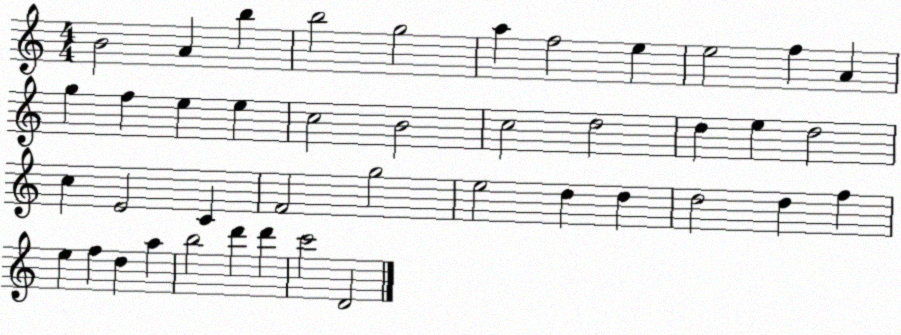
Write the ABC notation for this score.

X:1
T:
M:4/4
L:1/8
K:C
B4 A2 b2 | b4 g4 | a2 f4 e2 | e4 f2 A2 |
g2 f2 e2 e2 | c4 B4 | c4 d4 | d2 e2 d4 |
c2 E4 C2 | F4 g4 | e4 d2 d2 | d4 d2 f2 |
e2 f2 d2 a2 | b4 d'2 d'2 | c'4 D4 |]